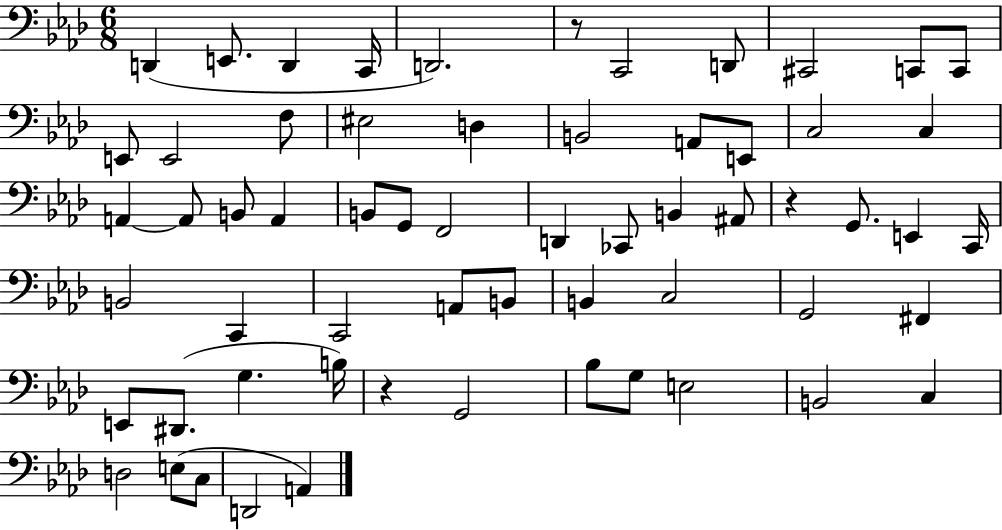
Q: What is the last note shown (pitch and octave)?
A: A2